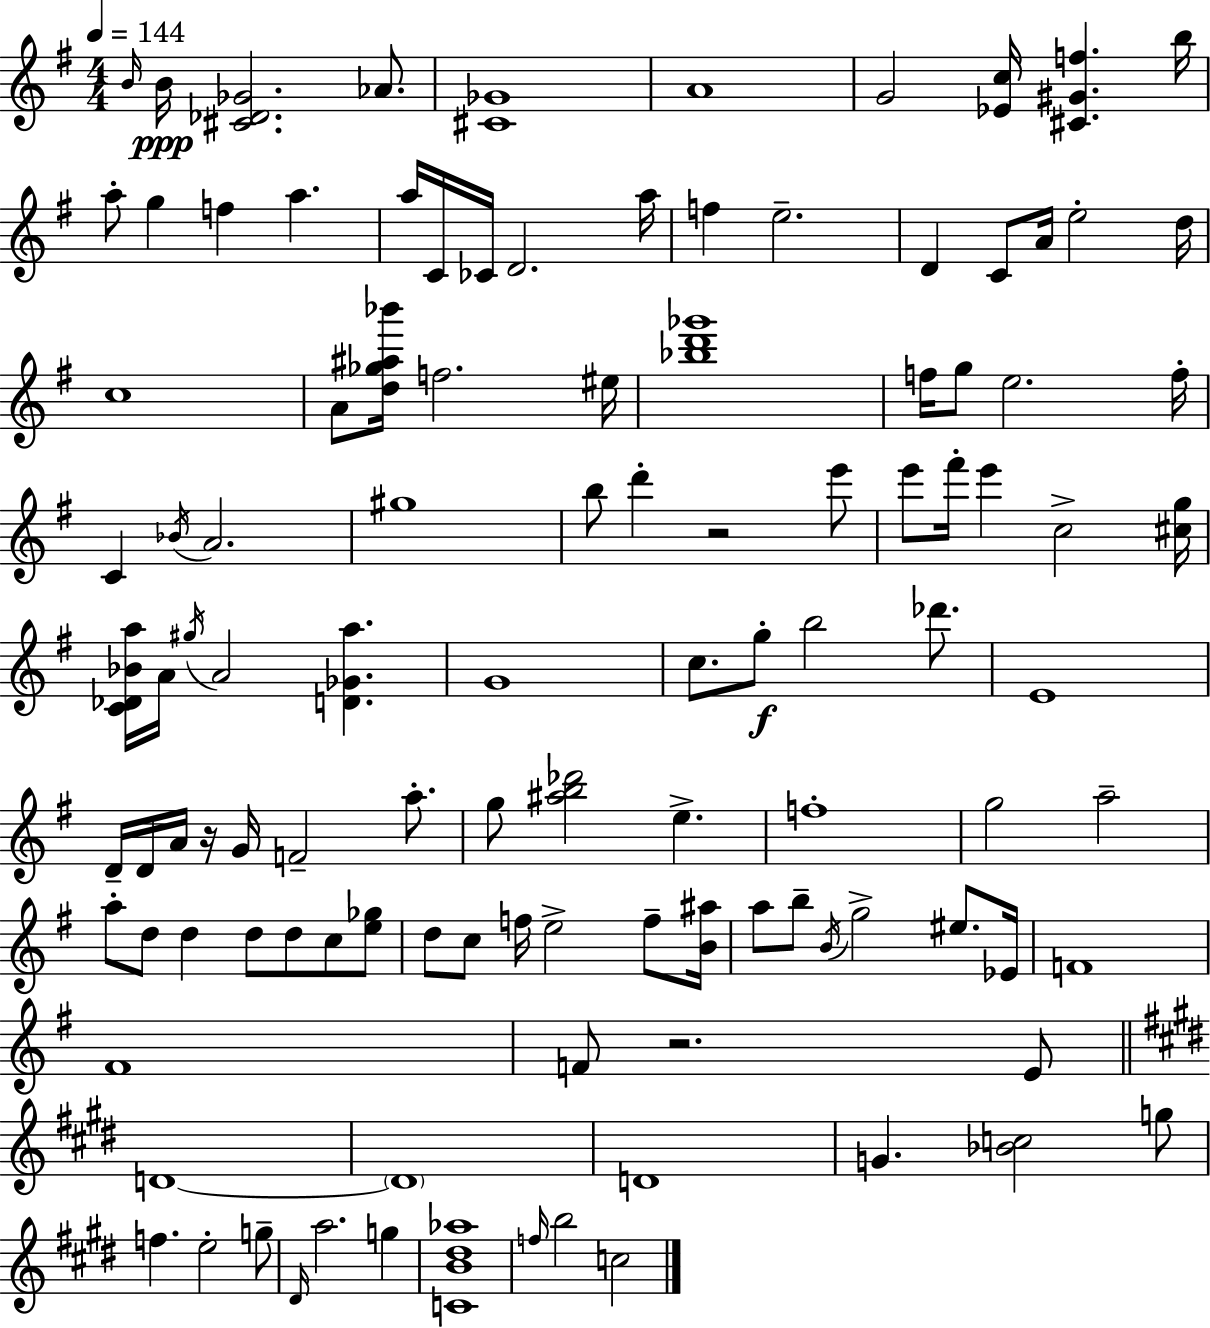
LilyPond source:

{
  \clef treble
  \numericTimeSignature
  \time 4/4
  \key e \minor
  \tempo 4 = 144
  \grace { b'16 }\ppp b'16 <cis' des' ges'>2. aes'8. | <cis' ges'>1 | a'1 | g'2 <ees' c''>16 <cis' gis' f''>4. b''16 | \break a''8-. g''4 f''4 a''4. | a''16 c'16 ces'16 d'2. a''16 | f''4 e''2.-- | d'4 c'8 a'16 e''2-. d''16 | \break c''1 | a'8 <d'' ges'' ais'' bes'''>16 f''2. eis''16 | <bes'' d''' ges'''>1 | f''16 g''8 e''2. f''16-. | \break c'4 \acciaccatura { bes'16 } a'2. | gis''1 | b''8 d'''4-. r2 e'''8 | e'''8 fis'''16-. e'''4 c''2-> <cis'' g''>16 | \break <c' des' bes' a''>16 a'16 \acciaccatura { gis''16 } a'2 <d' ges' a''>4. | g'1 | c''8. g''8-.\f b''2 des'''8. | e'1 | \break d'16-- d'16 a'16 r16 g'16 f'2-- a''8.-. | g''8 <ais'' b'' des'''>2 e''4.-> | f''1-. | g''2 a''2-- | \break a''8-. d''8 d''4 d''8 d''8 c''8 <e'' ges''>8 | d''8 c''8 f''16 e''2-> f''8-- <b' ais''>16 | a''8 b''8-- \acciaccatura { b'16 } g''2-> eis''8. ees'16 | f'1 | \break fis'1 | f'8 r2. e'8 | \bar "||" \break \key e \major d'1~ | \parenthesize d'1 | d'1 | g'4. <bes' c''>2 g''8 | \break f''4. e''2-. g''8-- | \grace { dis'16 } a''2. g''4 | <c' b' dis'' aes''>1 | \grace { f''16 } b''2 c''2 | \break \bar "|."
}